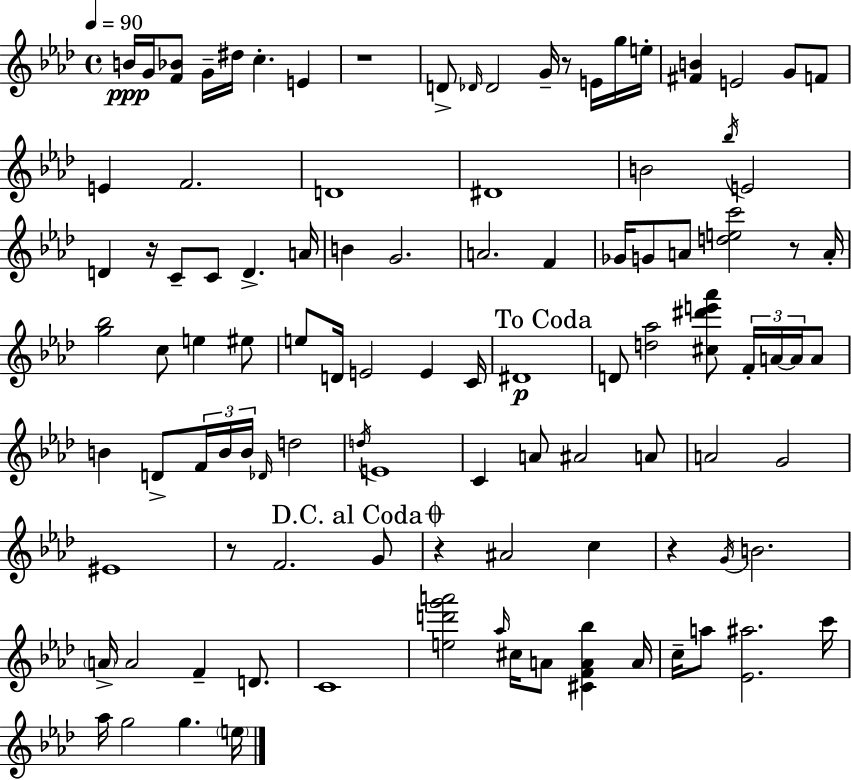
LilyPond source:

{
  \clef treble
  \time 4/4
  \defaultTimeSignature
  \key f \minor
  \tempo 4 = 90
  b'16\ppp g'16 <f' bes'>8 g'16-- dis''16 c''4.-. e'4 | r1 | d'8-> \grace { des'16 } des'2 g'16-- r8 e'16 g''16 e''16-. | <fis' b'>4 e'2 g'8 f'8 | \break e'4 f'2. | d'1 | dis'1 | b'2 \acciaccatura { bes''16 } e'2 | \break d'4 r16 c'8-- c'8 d'4.-> a'16 | b'4 g'2. | a'2. f'4 | ges'16 g'8 a'8 <d'' e'' c'''>2 r8 a'16-. | \break <g'' bes''>2 c''8 e''4 eis''8 | e''8 d'16 e'2 e'4 c'16 | dis'1\p | \once \override Score.RehearsalMark.break-visibility = #begin-of-line-invisible \once \override Score.RehearsalMark.self-alignment-X = #RIGHT \mark "To Coda" d'8 <d'' aes''>2 <cis'' dis''' e''' aes'''>8 \tuplet 3/2 { f'16-. a'16~ a'16 } a'8 | \break b'4 d'8-> \tuplet 3/2 { f'16 b'16 b'16 } \grace { des'16 } d''2 | \acciaccatura { d''16 } e'1 | c'4 a'8 ais'2 a'8 | a'2 g'2 | \break eis'1 | r8 f'2. g'8 | \once \override Score.RehearsalMark.break-visibility = #begin-of-line-invisible \once \override Score.RehearsalMark.self-alignment-X = #RIGHT \mark "D.C. al Coda" <>^\markup { \musicglyph "scripts.coda" } r4 ais'2 c''4 | r4 \acciaccatura { g'16 } b'2. | \break \parenthesize a'16-> a'2 f'4-- d'8. | c'1 | <e'' d''' g''' a'''>2 \grace { aes''16 } cis''16 a'8 <cis' f' a' bes''>4 a'16 | c''16-- a''8 <ees' ais''>2. c'''16 | \break aes''16 g''2 g''4. \parenthesize e''16 | \bar "|."
}